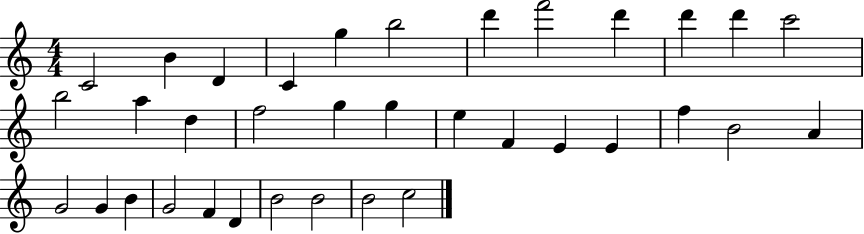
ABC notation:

X:1
T:
M:4/4
L:1/8
K:C
C4 B2 D2 | C2 g2 b4 | d'2 f'4 d'2 | d'2 d'2 c'4 |
b4 a2 d2 | f4 g2 g2 | e2 F2 E2 E2 | f2 B4 A2 |
G4 G2 B2 | G4 F2 D2 | B4 B4 | B4 c4 |]